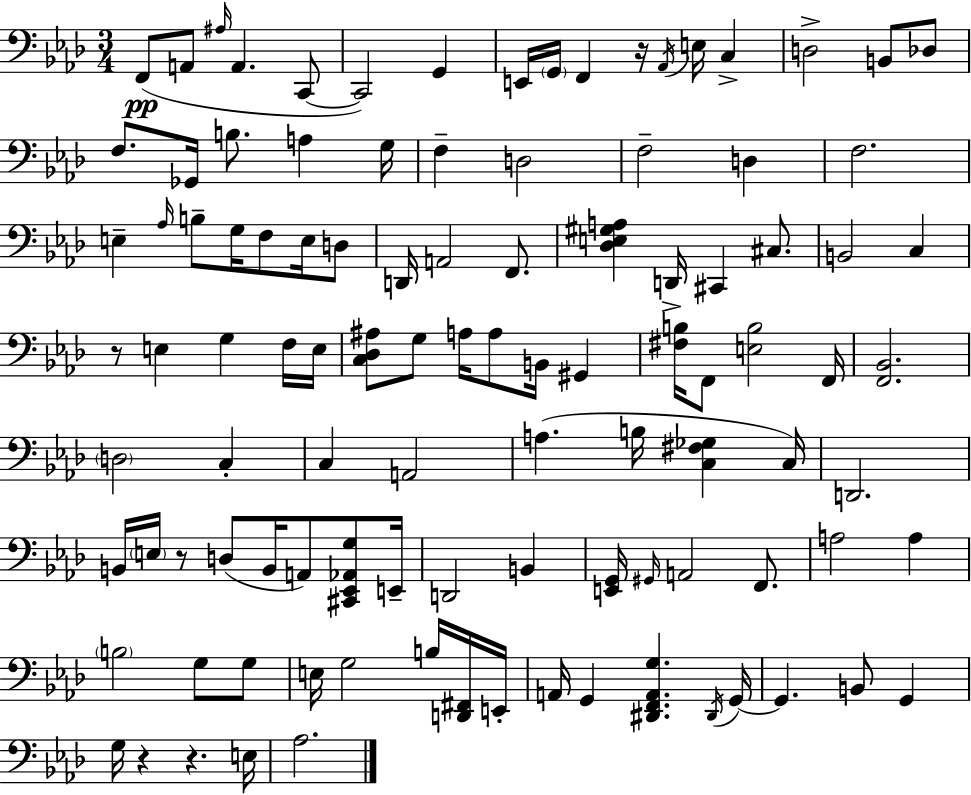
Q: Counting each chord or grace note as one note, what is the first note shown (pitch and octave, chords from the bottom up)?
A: F2